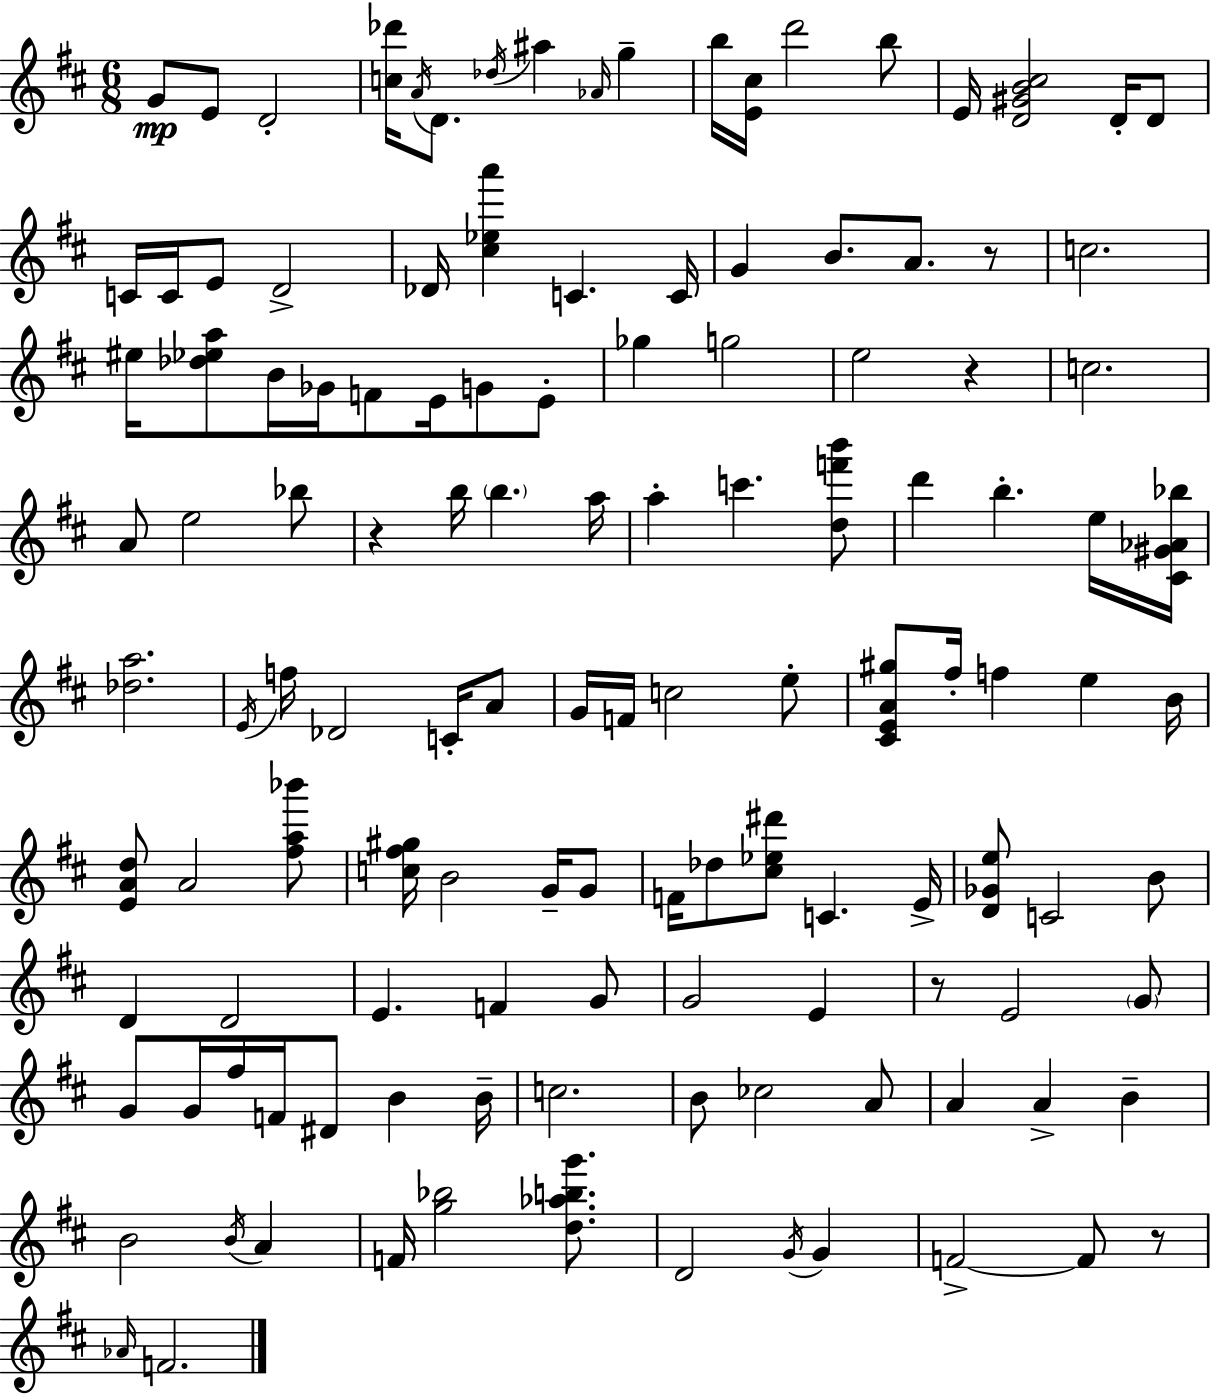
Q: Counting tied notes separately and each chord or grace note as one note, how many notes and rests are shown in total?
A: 126